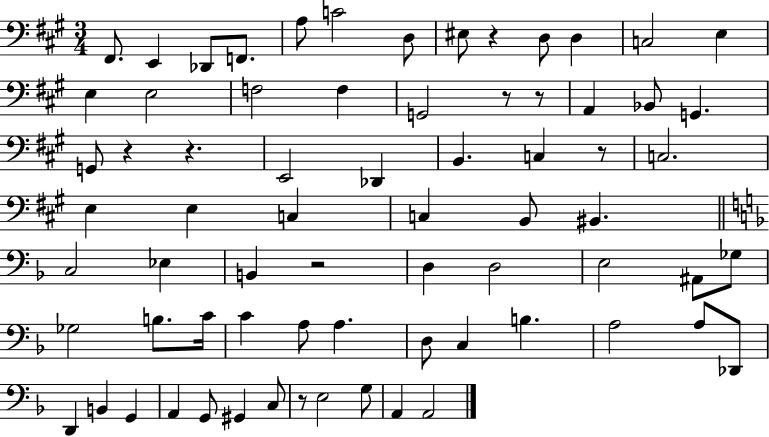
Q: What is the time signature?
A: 3/4